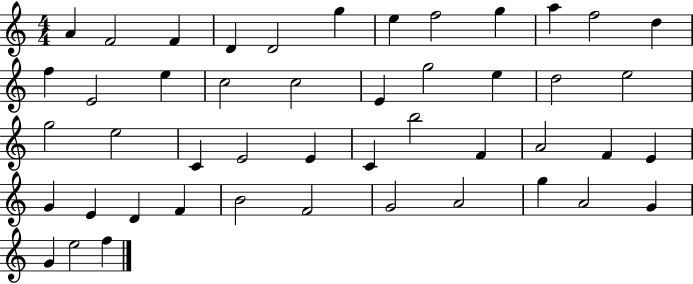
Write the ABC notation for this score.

X:1
T:
M:4/4
L:1/8
K:C
A2 F4 F2 | D2 D4 g2 | e2 f4 g2 | a2 f4 d2 |
f2 E4 e2 | c4 c4 | E2 g4 e2 | d4 e4 |
g4 e4 | C2 E4 E2 | C2 b4 F2 | A4 F2 E2 |
G2 E2 D2 F2 | B4 F4 | G4 A4 | g2 A4 G2 |
G2 e4 f2 |]